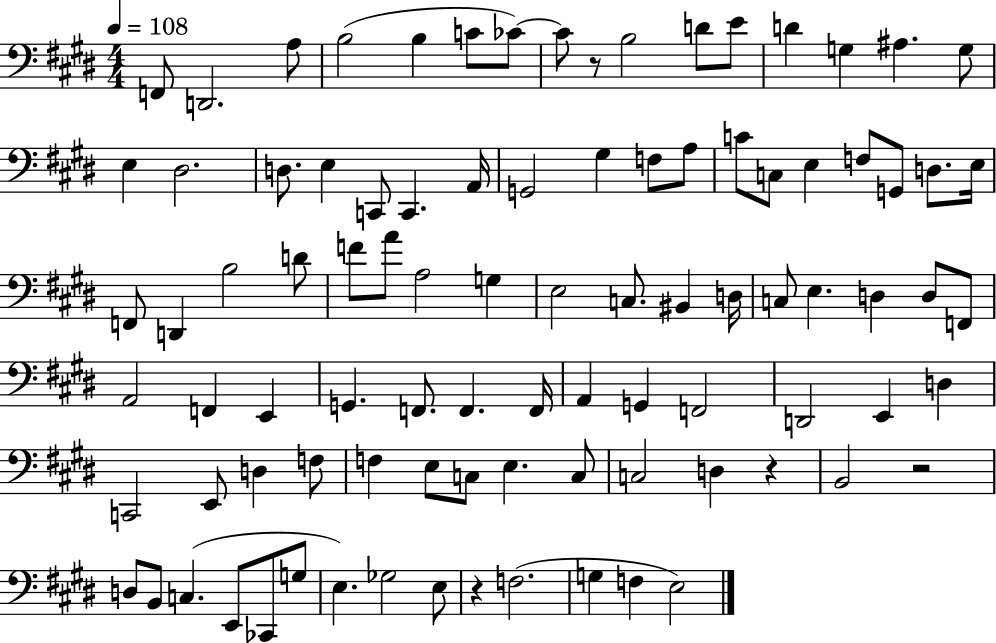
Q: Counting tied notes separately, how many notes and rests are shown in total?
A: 92